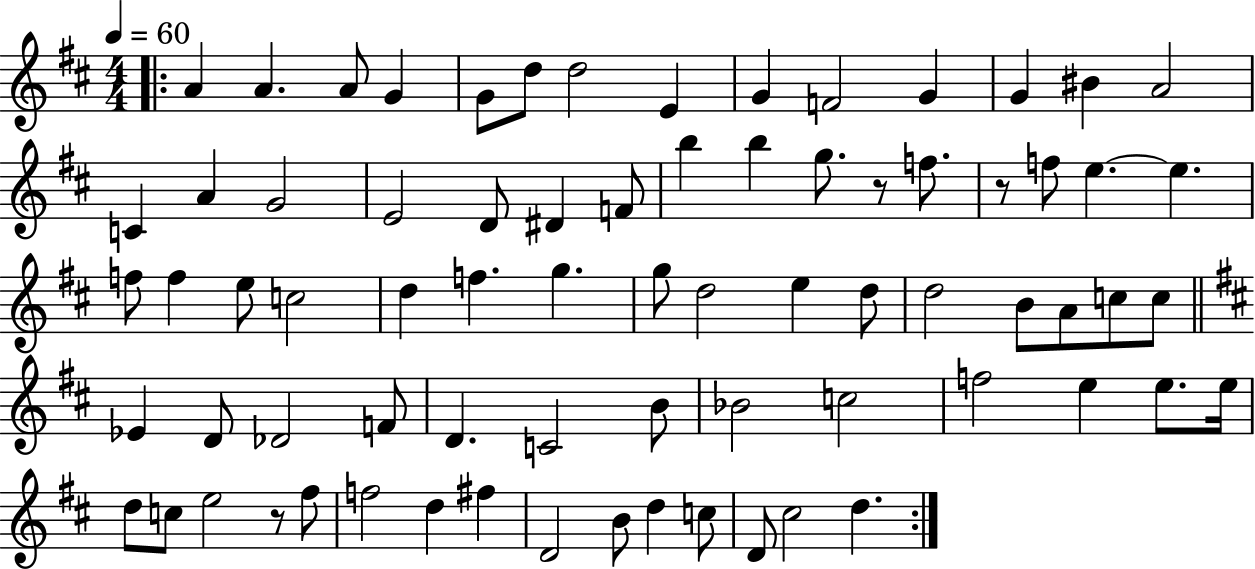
A4/q A4/q. A4/e G4/q G4/e D5/e D5/h E4/q G4/q F4/h G4/q G4/q B#4/q A4/h C4/q A4/q G4/h E4/h D4/e D#4/q F4/e B5/q B5/q G5/e. R/e F5/e. R/e F5/e E5/q. E5/q. F5/e F5/q E5/e C5/h D5/q F5/q. G5/q. G5/e D5/h E5/q D5/e D5/h B4/e A4/e C5/e C5/e Eb4/q D4/e Db4/h F4/e D4/q. C4/h B4/e Bb4/h C5/h F5/h E5/q E5/e. E5/s D5/e C5/e E5/h R/e F#5/e F5/h D5/q F#5/q D4/h B4/e D5/q C5/e D4/e C#5/h D5/q.